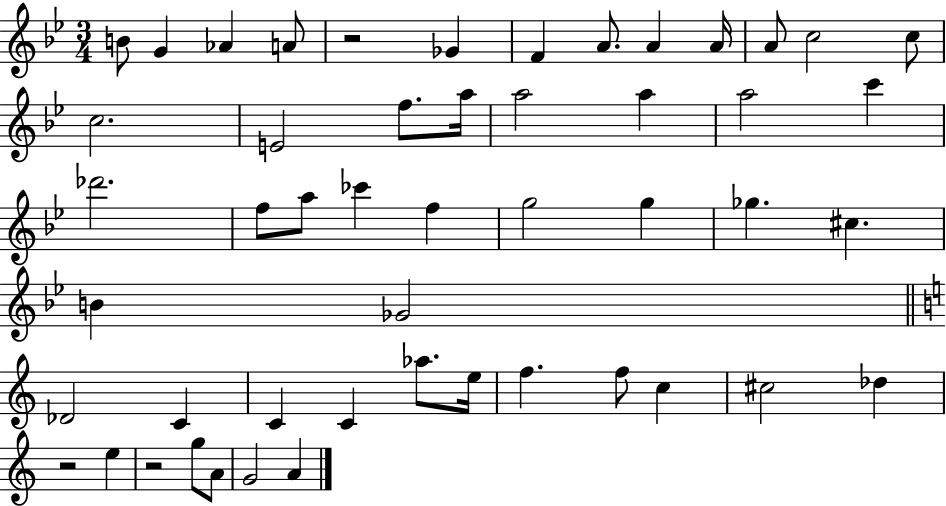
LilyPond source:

{
  \clef treble
  \numericTimeSignature
  \time 3/4
  \key bes \major
  b'8 g'4 aes'4 a'8 | r2 ges'4 | f'4 a'8. a'4 a'16 | a'8 c''2 c''8 | \break c''2. | e'2 f''8. a''16 | a''2 a''4 | a''2 c'''4 | \break des'''2. | f''8 a''8 ces'''4 f''4 | g''2 g''4 | ges''4. cis''4. | \break b'4 ges'2 | \bar "||" \break \key c \major des'2 c'4 | c'4 c'4 aes''8. e''16 | f''4. f''8 c''4 | cis''2 des''4 | \break r2 e''4 | r2 g''8 a'8 | g'2 a'4 | \bar "|."
}